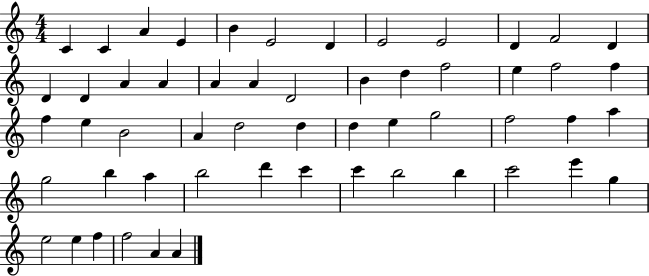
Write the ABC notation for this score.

X:1
T:
M:4/4
L:1/8
K:C
C2 C2 A2 E2 | B2 E4 D2 | E4 E4 | D2 F4 D2 |
D2 D2 A2 A2 | A2 A2 D4 | B2 d2 f4 | e2 f4 f2 |
f2 e2 B4 | A2 d4 d2 | d2 e2 g4 | f4 f2 a2 |
g4 b2 a2 | b4 d'2 c'2 | c'2 b4 b2 | c'4 e'2 g2 |
e4 e2 f2 | f4 A2 A2 |]